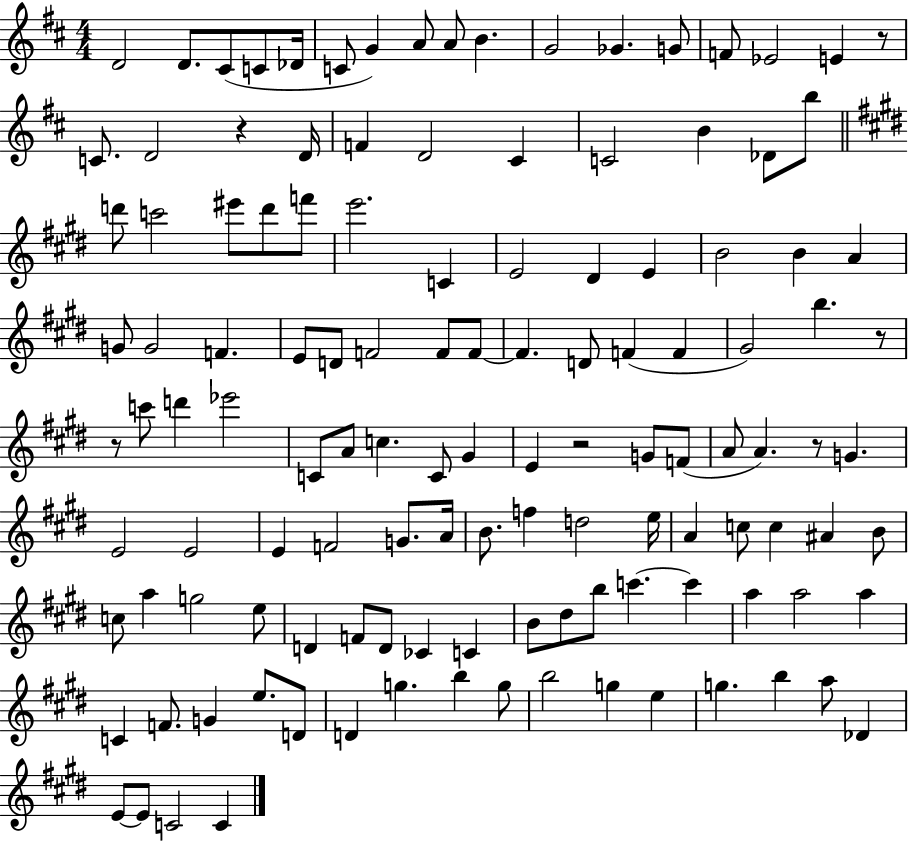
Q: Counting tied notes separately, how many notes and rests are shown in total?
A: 125